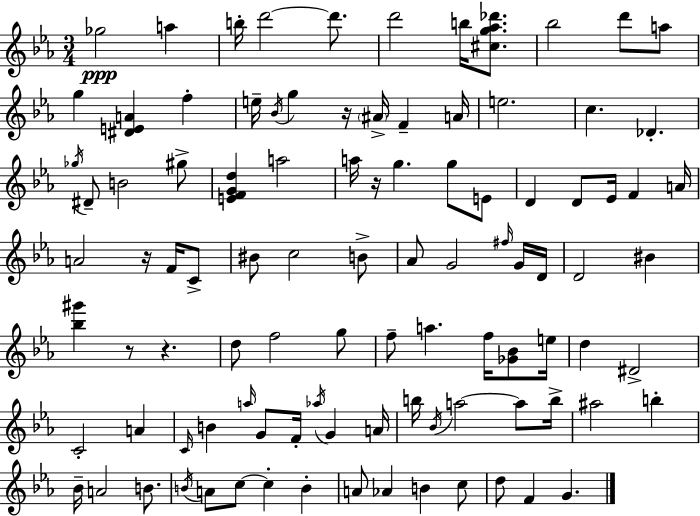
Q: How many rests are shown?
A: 5